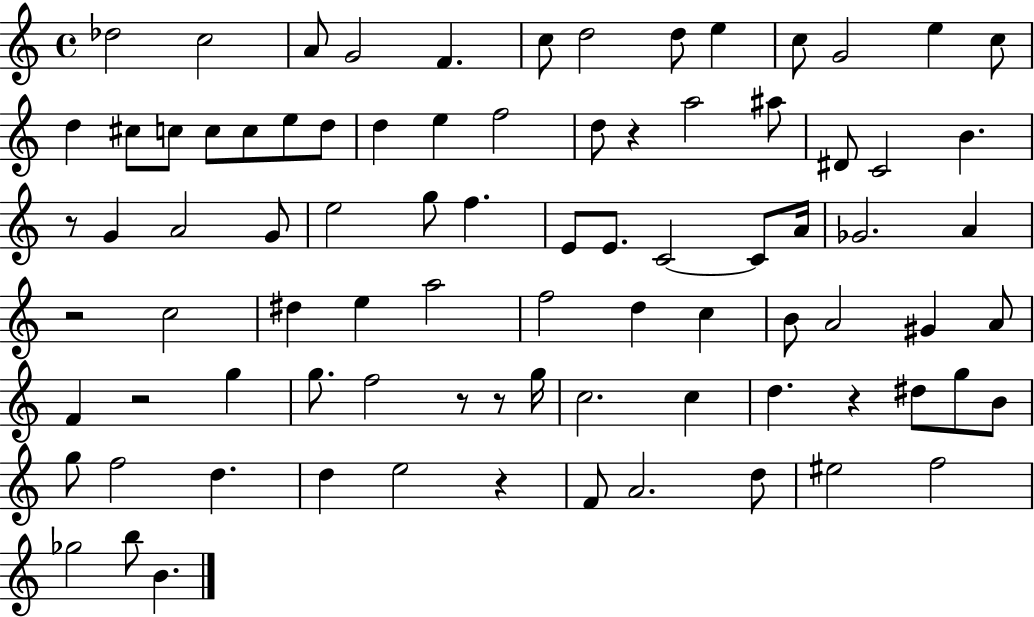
{
  \clef treble
  \time 4/4
  \defaultTimeSignature
  \key c \major
  des''2 c''2 | a'8 g'2 f'4. | c''8 d''2 d''8 e''4 | c''8 g'2 e''4 c''8 | \break d''4 cis''8 c''8 c''8 c''8 e''8 d''8 | d''4 e''4 f''2 | d''8 r4 a''2 ais''8 | dis'8 c'2 b'4. | \break r8 g'4 a'2 g'8 | e''2 g''8 f''4. | e'8 e'8. c'2~ c'8 a'16 | ges'2. a'4 | \break r2 c''2 | dis''4 e''4 a''2 | f''2 d''4 c''4 | b'8 a'2 gis'4 a'8 | \break f'4 r2 g''4 | g''8. f''2 r8 r8 g''16 | c''2. c''4 | d''4. r4 dis''8 g''8 b'8 | \break g''8 f''2 d''4. | d''4 e''2 r4 | f'8 a'2. d''8 | eis''2 f''2 | \break ges''2 b''8 b'4. | \bar "|."
}